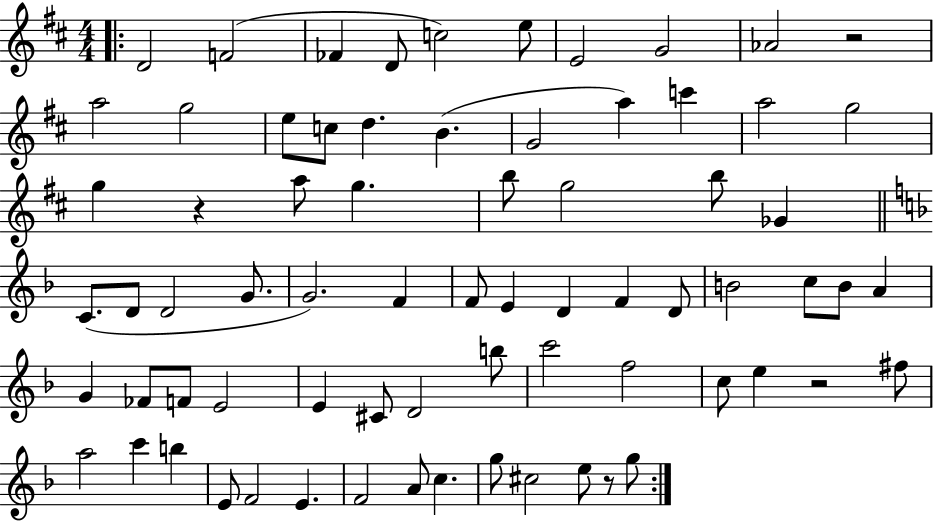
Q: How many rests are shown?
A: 4